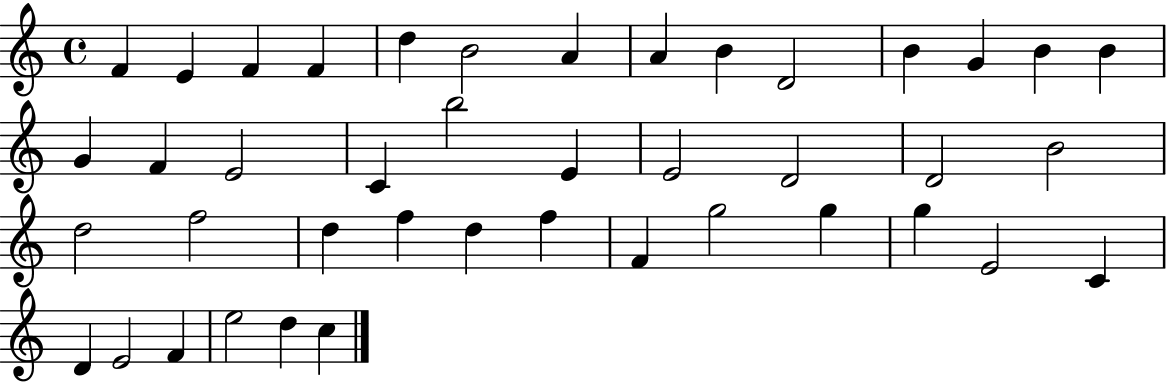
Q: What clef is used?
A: treble